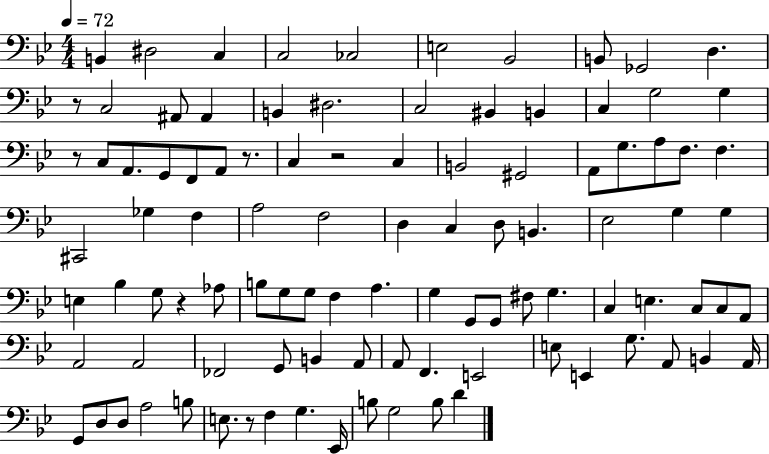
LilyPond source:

{
  \clef bass
  \numericTimeSignature
  \time 4/4
  \key bes \major
  \tempo 4 = 72
  b,4 dis2 c4 | c2 ces2 | e2 bes,2 | b,8 ges,2 d4. | \break r8 c2 ais,8 ais,4 | b,4 dis2. | c2 bis,4 b,4 | c4 g2 g4 | \break r8 c8 a,8. g,8 f,8 a,8 r8. | c4 r2 c4 | b,2 gis,2 | a,8 g8. a8 f8. f4. | \break cis,2 ges4 f4 | a2 f2 | d4 c4 d8 b,4. | ees2 g4 g4 | \break e4 bes4 g8 r4 aes8 | b8 g8 g8 f4 a4. | g4 g,8 g,8 fis8 g4. | c4 e4. c8 c8 a,8 | \break a,2 a,2 | fes,2 g,8 b,4 a,8 | a,8 f,4. e,2 | e8 e,4 g8. a,8 b,4 a,16 | \break g,8 d8 d8 a2 b8 | e8. r8 f4 g4. ees,16 | b8 g2 b8 d'4 | \bar "|."
}